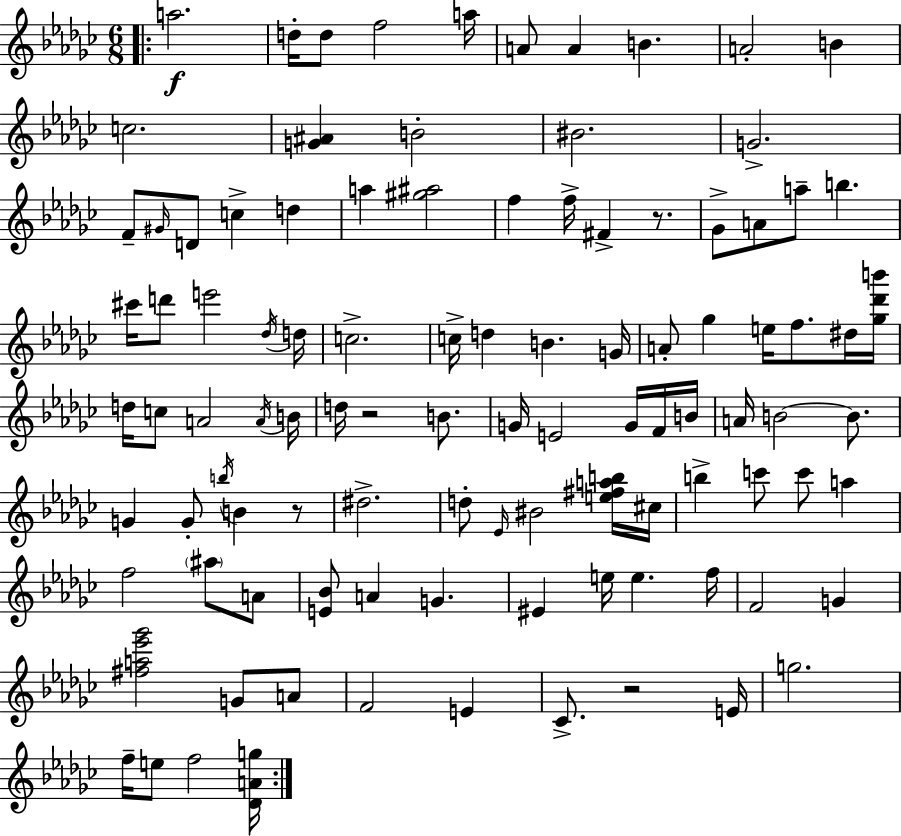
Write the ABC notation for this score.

X:1
T:
M:6/8
L:1/8
K:Ebm
|: !f!=a6 | .=d/2 =d f4 =a/2 | =A =A2 =B3 | .=A4 =B2 |
=c6 | [=G^A]2 .=B4 | ^B6 | !accent!=G6 |
!tenuto!F {^G/2} =D !accent!=c2 =d2 | =a2 [^g^a]4 | f2 !accent!f/2 !accent!^F2 z3/2 | !accent!G =A !tenuto!=a =b3 |
^c'/2 =d' =e'4 {/_d/2} =d/2 | !accent!=c6 | !accent!=c/2 =d2 =B3 =G/2 | .=A g2 =e/2 f3/2 ^d/2 [g_d'=b']/2 |
=d/2 =c =A4 {/=A/2} =B/2 | =d/2 z4 =B3/2 | =G/2 =E4 =G/2 F/2 =B/2 | =A/2 =B4- =B3/2 |
=G2 .=G {/=b/2} =B2 z | !accent!^d6 | .=d {E/2} ^B4 [=e^f=a=b]/2 ^c/2 | !accent!=b2 =c' =c' =a2 |
f4 ^a =A | [=EB] =A2 =G3 | ^E2 =e/2 =e3 f/2 | F4 =G2 |
[^f=ae'g']4 =G =A | F4 =E2 | !accent!C3/2 z4 =E/2 | =g6 |
!tenuto!f/2 =e f4 [D=A=g]/2 :|